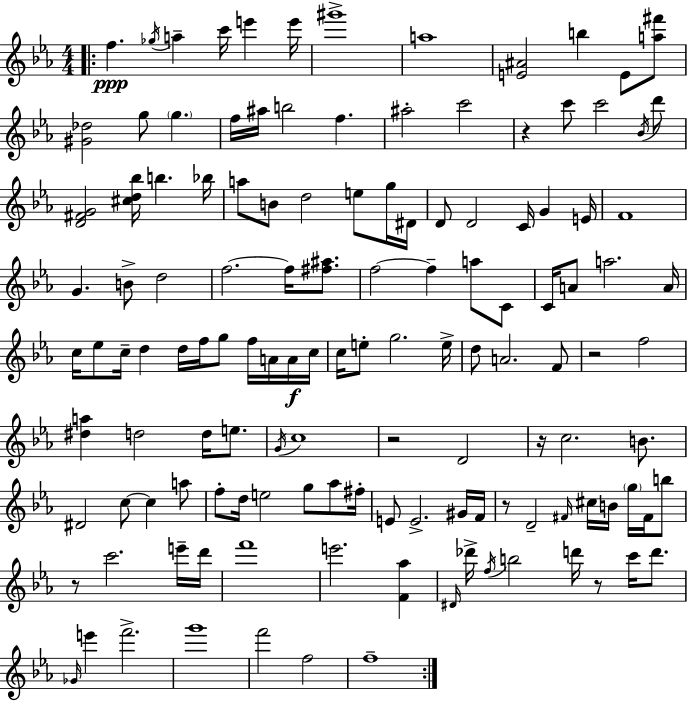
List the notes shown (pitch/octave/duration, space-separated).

F5/q. {Gb5/s} A5/q C6/s E6/q E6/s G#6/w A5/w [E4,A#4]/h B5/q E4/e [A5,F#6]/e [G#4,Db5]/h G5/e G5/q. F5/s A#5/s B5/h F5/q. A#5/h C6/h R/q C6/e C6/h {Bb4/s} D6/e [D4,F#4,G4]/h [C#5,D5,Bb5]/s B5/q. Bb5/s A5/e B4/e D5/h E5/e G5/s D#4/s D4/e D4/h C4/s G4/q E4/s F4/w G4/q. B4/e D5/h F5/h. F5/s [F#5,A#5]/e. F5/h F5/q A5/e C4/e C4/s A4/e A5/h. A4/s C5/s Eb5/e C5/s D5/q D5/s F5/s G5/e F5/s A4/s A4/s C5/s C5/s E5/e G5/h. E5/s D5/e A4/h. F4/e R/h F5/h [D#5,A5]/q D5/h D5/s E5/e. {G4/s} C5/w R/h D4/h R/s C5/h. B4/e. D#4/h C5/e C5/q A5/e F5/e D5/s E5/h G5/e Ab5/e F#5/s E4/e E4/h. G#4/s F4/s R/e D4/h {F#4/s} C#5/s B4/s G5/s F#4/s B5/e R/e C6/h. E6/s D6/s F6/w E6/h. [F4,Ab5]/q {D#4/s} Db6/s {F5/s} B5/h D6/s R/e C6/s D6/e. {Gb4/s} E6/q F6/h. G6/w F6/h F5/h F5/w